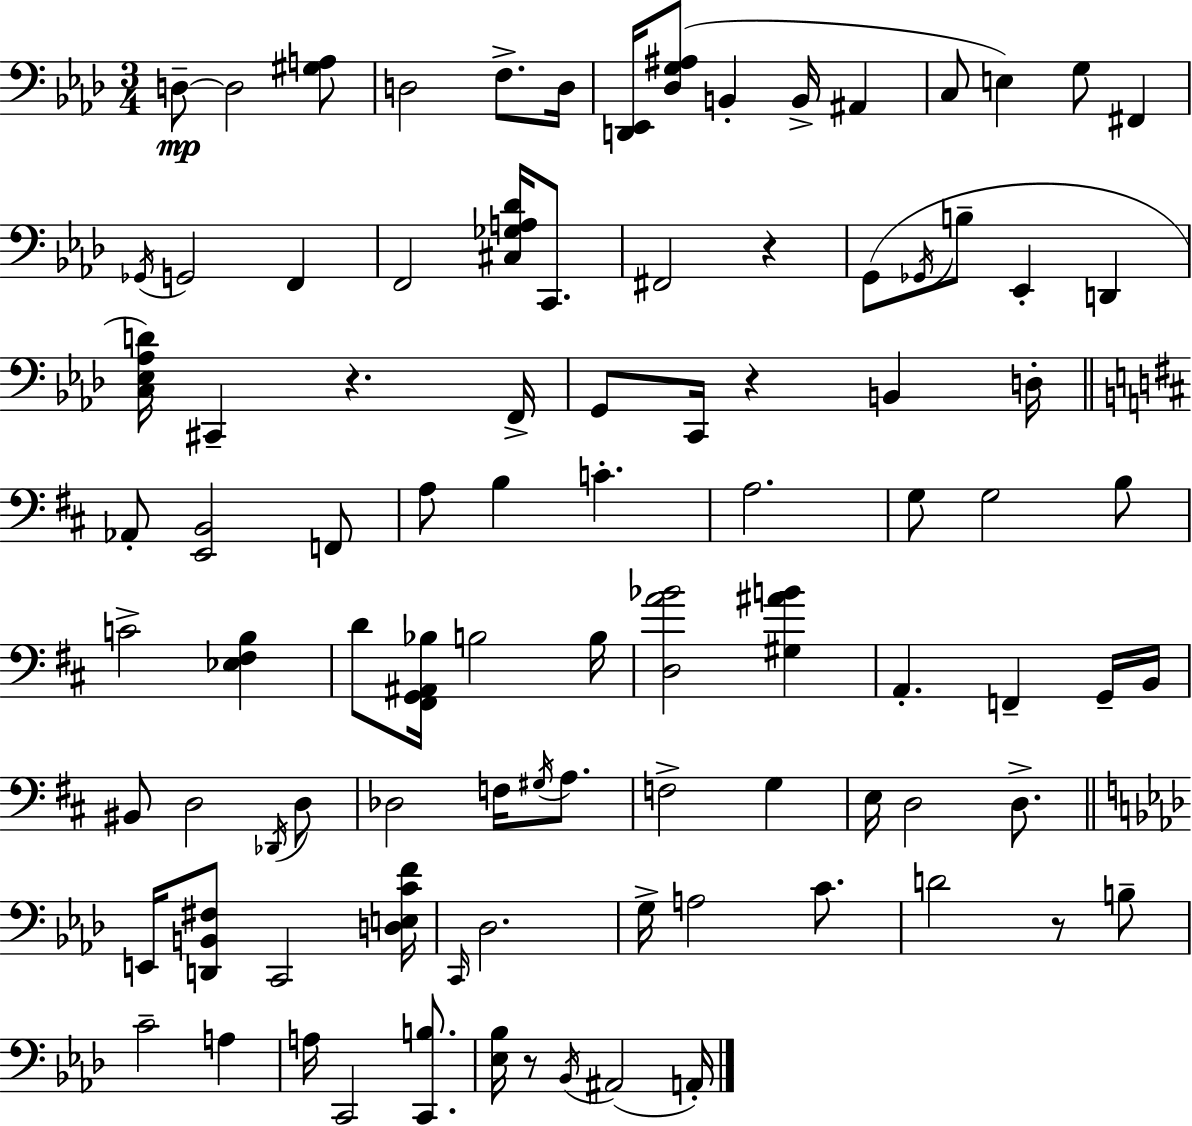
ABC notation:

X:1
T:
M:3/4
L:1/8
K:Fm clef=bass
!mp!!tenuto!=D,- =D,4 [^G,=A,] | =D,4 !accent!F,3/2 =D,/2 | [=D,,E,,]/2 ([_D,G,^A,] .=B,,2 !accent!=B,,/2 ^A,,2 | C, =E,2) G, ^F,,2 |
{/_G,,/2} =G,,4 F,,2 | F,,4 [^C,_G,=A,D]/2 =C,,3/2 | ^F,,4 z2 | (G,, {/_G,,/2} !tenuto!=B, .E,,2 =D,,2 |
[C,E,A,=D]/2) !tenuto!^C,,2 z3 !accent!F,,/2 | G,, C,,/2 z2 =B,,2 .=D,/2 ||
K:D clef=bass
._A,, [E,,B,,]4 =F,, | A, B,2 .=C3 | A,6 | G, G,4 B, |
!accent!=C4 [_E,F,B,]2 | D [F,,G,,^A,,_B,]/2 =B,4 =B,/2 | [D,A_B]4 [^G,^A=B]2 | .A,,3 !tenuto!=F,,2 !tenuto!G,,/2 B,,/2 |
^B,, D,4 {/_D,,/2} =D, | _D,4 =F,/2 {/^G,/2} A,3/2 | !accent!=F,4 G,2 | E,/2 D,4 !accent!D,3/2 ||
K:Ab clef=bass
=E,,/2 [=D,,=B,,^F,] C,,4 [=D,=E,C=F]/2 | {C,,/2} D,6 | !accent!G,/2 =A,4 C3/2 | =D4 z !tenuto!=B, |
!tenuto!C4 =A,2 | =A,/2 C,,4 [C,,=B,]3/2 | [E,B,]/2 z {/B,,/2} (^A,,4 .=A,,/2) |]